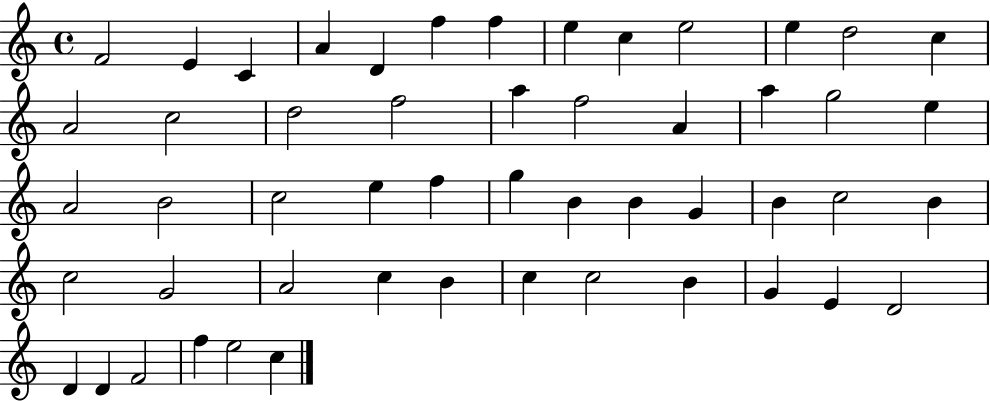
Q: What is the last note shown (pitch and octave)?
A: C5